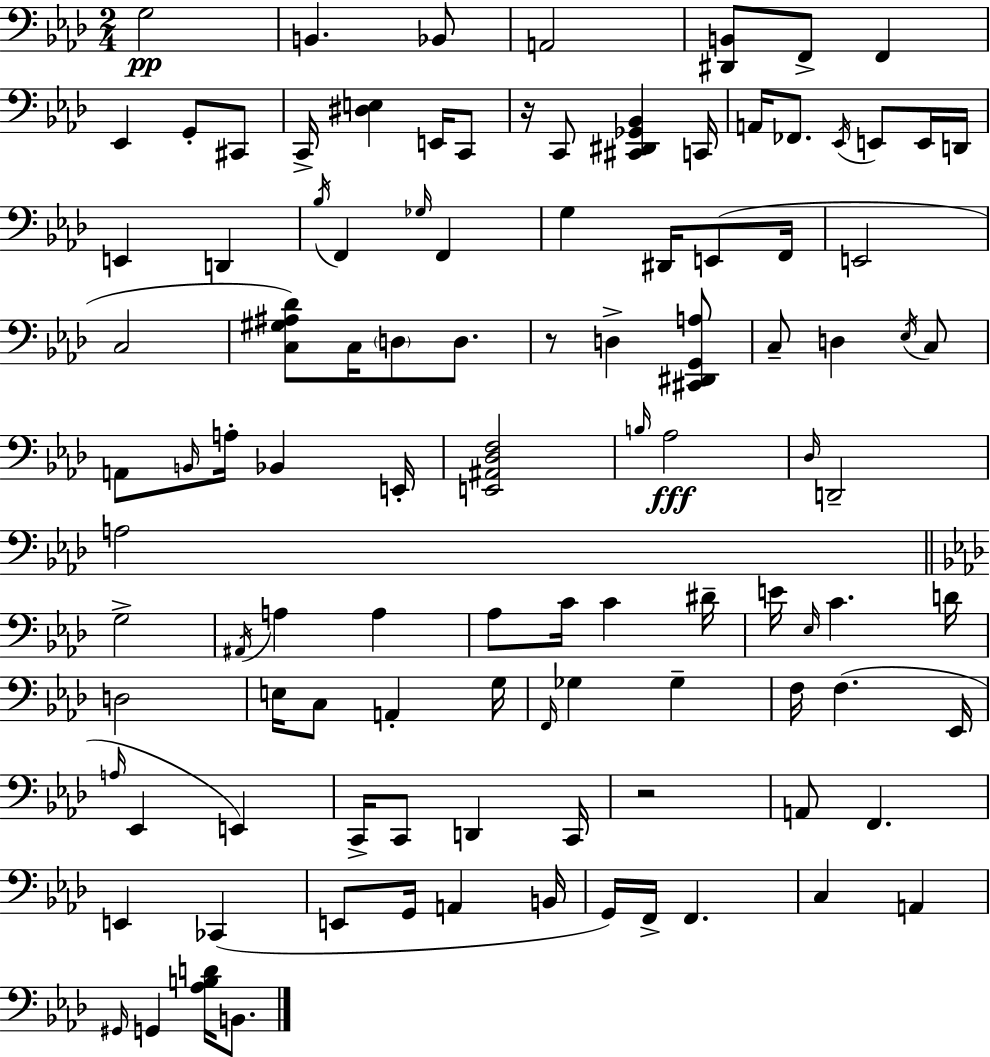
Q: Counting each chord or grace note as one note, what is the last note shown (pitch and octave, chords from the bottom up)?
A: B2